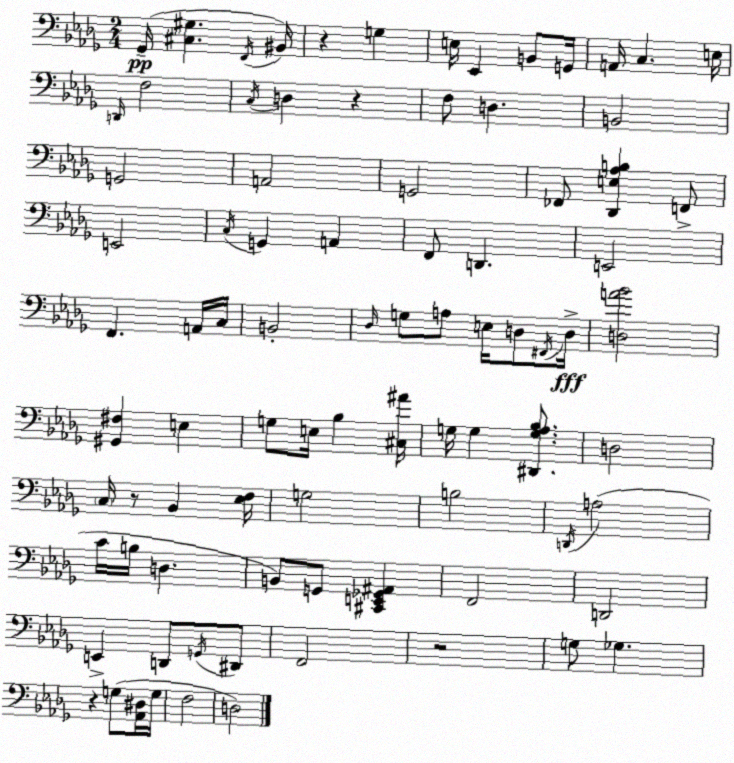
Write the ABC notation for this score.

X:1
T:
M:2/4
L:1/8
K:Bbm clef=bass
(!pp!!tenuto!G,,/2 [^C,^G,]3 {/F,,/2} ^B,,/2) | z2 =G,2 | =E,/2 _E,,2 =B,, =G,,/2 | =A,,/2 C,3 =E,/2 |
{=D,,/2} F,4 | {/C,/2} =D,2 z2 | F, =D,3 | =B,,4 |
=G,,4 | =A,,4 | =G,,4 | _F,, [D,,=E,A,=B,]2 !accent!=F,, |
=E,,4 | {/C,/2} =G,,2 =A,,2 | F,, =D,,3 | =E,,4 |
F,,3 =A,,/2 C,/2 | .=B,,4 | {D,/2} =G, =A, =E,/2 =D, {/^F,,/2} !fff!!accent!=D,/2 | [=D,=AB]4 |
[^G,,^F,]2 =E,2 | =G, =E,/2 B,2 [^C,^A]/2 | =G,/2 =G,2 [^D,,=G,A,B,]3/2 | =D,4 |
C,/2 z B,,2 [E,F,]/2 | =G,4 | =B,4 | {/=D,,/2} (=A,4 |
C/2 =B,/2 =D,3 | =B,,) =G,, [^C,,=E,,_G,,^A,,]2 | F,,4 | =D,,4 |
!accent!=E,,2 =D,, {/=G,,/2} ^D,, | F,,4 | z4 | =G, _G,3 |
z2 (=G, [A,,^D,]/2 =G,/2 | F,4 | =D,4) |]